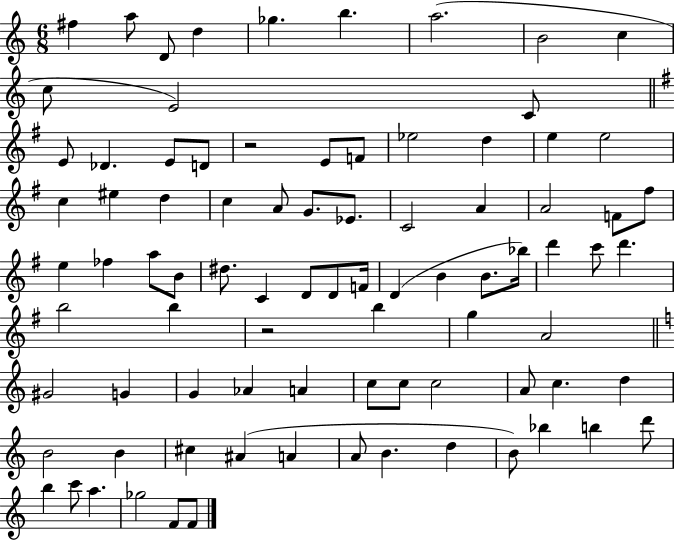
X:1
T:
M:6/8
L:1/8
K:C
^f2 a D d2 | _g3 b3 | (a6 | B4 c2 |
c E4) C ||
K:G
E _D3 E =D | z4 E =F | _e4 d2 | e2 e4 |
c2 ^e2 d2 | c2 A G3/2 _E3/2 | C4 A2 | A4 =F ^f |
e2 _f2 a B | ^d3/2 C2 =D =D =F/2 | (D2 B2 B3/2 _b/2) | d'2 c' d'3 |
b4 b2 | z4 b2 | g2 A4 ||
K:C
^G4 =G2 | G2 _A2 =A2 | c c c4 | A c3 d2 |
B4 B2 | ^c2 (^A2 =A2 | A B3 d2 | B) _b2 =b2 d' |
b2 c' a3 | _g4 F F |]